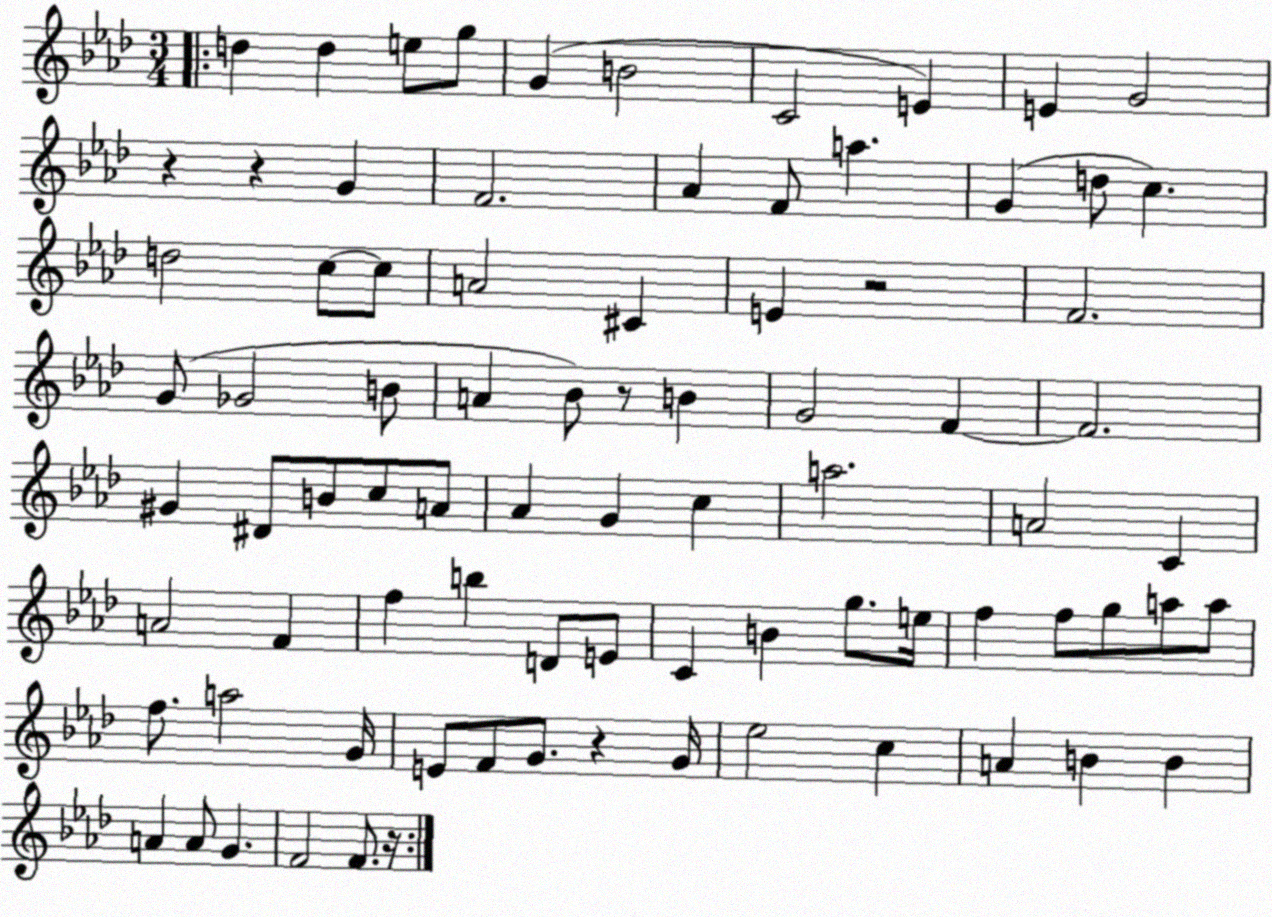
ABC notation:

X:1
T:
M:3/4
L:1/8
K:Ab
|: =d2 =d2 =e g | (G2 =B4 | C4 =E2) | =E2 G4 |
z2 z2 G2 | F6 | A2 F =a3 | (G2 =d c3) |
=d4 c- c | =A4 ^C2 | =E2 z4 | F6 |
(G _G4 =B | =A2 B) z =B2 | G4 F2- | F6 |
^G2 ^D =B c =A | A2 G2 c2 | =a6 | =A4 C2 |
=A4 F2 | f2 =b2 =D =E | C2 =B2 g3/2 =e/2 | f2 f g =a =a |
f3/2 =a4 G/2 | =E F G3/2 z2 G/2 | e4 c2 | =A2 =B2 =B2 |
=A2 =A G3 | F4 F3/2 z/2 :|